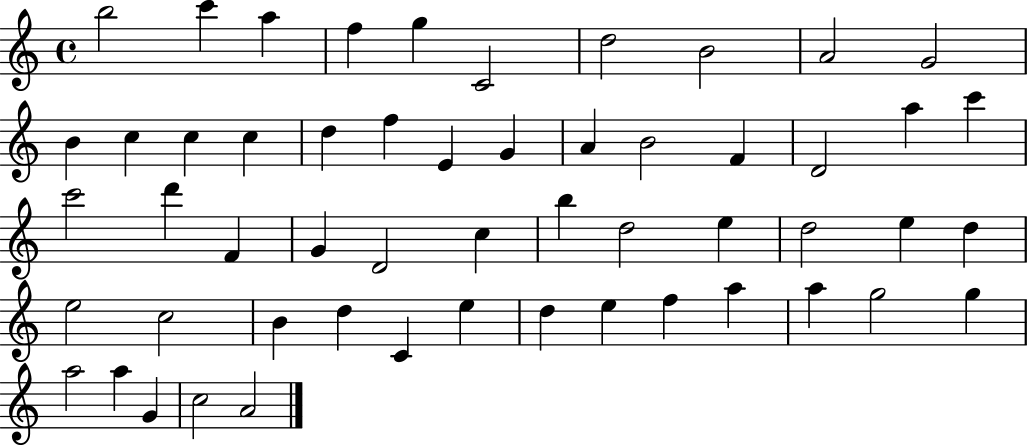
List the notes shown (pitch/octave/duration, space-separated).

B5/h C6/q A5/q F5/q G5/q C4/h D5/h B4/h A4/h G4/h B4/q C5/q C5/q C5/q D5/q F5/q E4/q G4/q A4/q B4/h F4/q D4/h A5/q C6/q C6/h D6/q F4/q G4/q D4/h C5/q B5/q D5/h E5/q D5/h E5/q D5/q E5/h C5/h B4/q D5/q C4/q E5/q D5/q E5/q F5/q A5/q A5/q G5/h G5/q A5/h A5/q G4/q C5/h A4/h